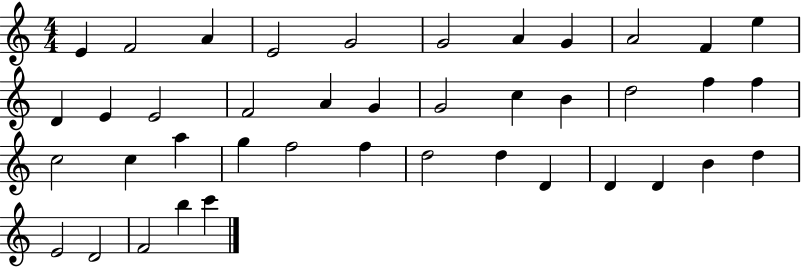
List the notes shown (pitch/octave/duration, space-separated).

E4/q F4/h A4/q E4/h G4/h G4/h A4/q G4/q A4/h F4/q E5/q D4/q E4/q E4/h F4/h A4/q G4/q G4/h C5/q B4/q D5/h F5/q F5/q C5/h C5/q A5/q G5/q F5/h F5/q D5/h D5/q D4/q D4/q D4/q B4/q D5/q E4/h D4/h F4/h B5/q C6/q